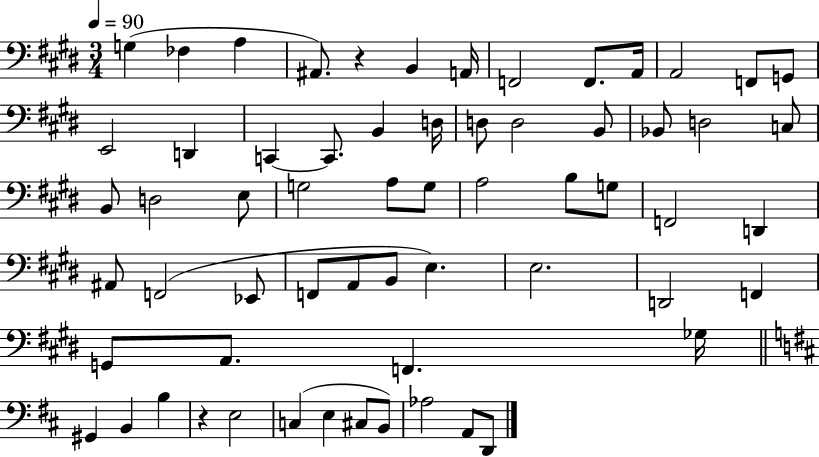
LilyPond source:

{
  \clef bass
  \numericTimeSignature
  \time 3/4
  \key e \major
  \tempo 4 = 90
  g4( fes4 a4 | ais,8.) r4 b,4 a,16 | f,2 f,8. a,16 | a,2 f,8 g,8 | \break e,2 d,4 | c,4~ c,8. b,4 d16 | d8 d2 b,8 | bes,8 d2 c8 | \break b,8 d2 e8 | g2 a8 g8 | a2 b8 g8 | f,2 d,4 | \break ais,8 f,2( ees,8 | f,8 a,8 b,8 e4.) | e2. | d,2 f,4 | \break g,8 a,8. f,4. ges16 | \bar "||" \break \key d \major gis,4 b,4 b4 | r4 e2 | c4( e4 cis8 b,8) | aes2 a,8 d,8 | \break \bar "|."
}